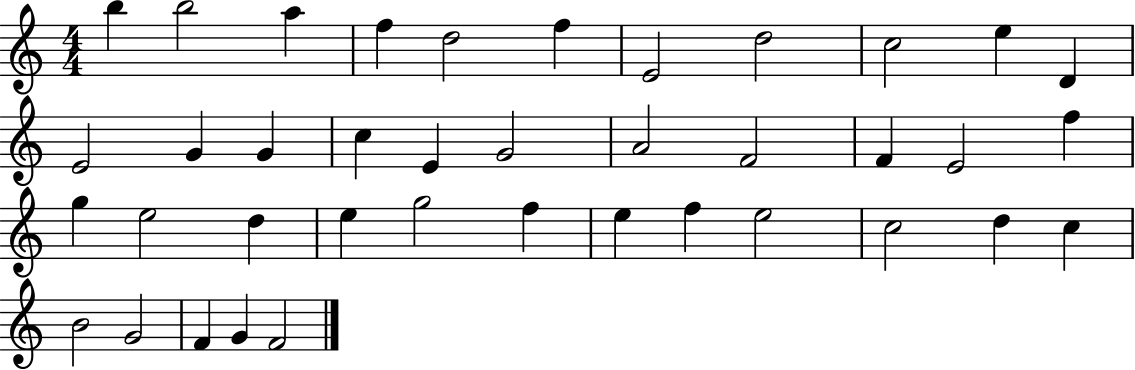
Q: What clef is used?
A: treble